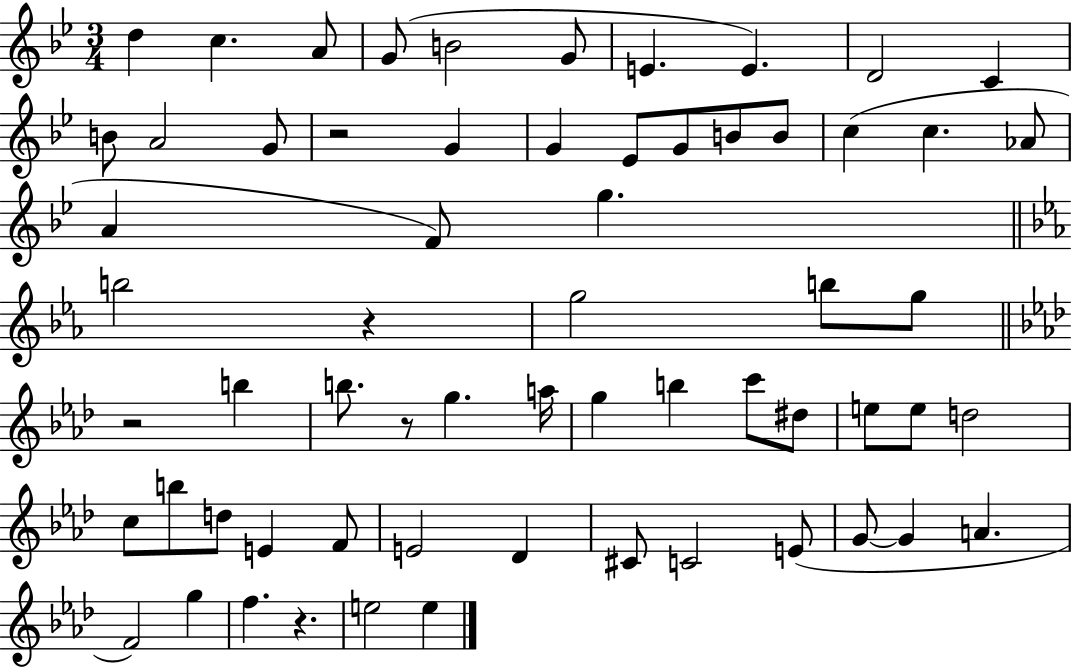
D5/q C5/q. A4/e G4/e B4/h G4/e E4/q. E4/q. D4/h C4/q B4/e A4/h G4/e R/h G4/q G4/q Eb4/e G4/e B4/e B4/e C5/q C5/q. Ab4/e A4/q F4/e G5/q. B5/h R/q G5/h B5/e G5/e R/h B5/q B5/e. R/e G5/q. A5/s G5/q B5/q C6/e D#5/e E5/e E5/e D5/h C5/e B5/e D5/e E4/q F4/e E4/h Db4/q C#4/e C4/h E4/e G4/e G4/q A4/q. F4/h G5/q F5/q. R/q. E5/h E5/q